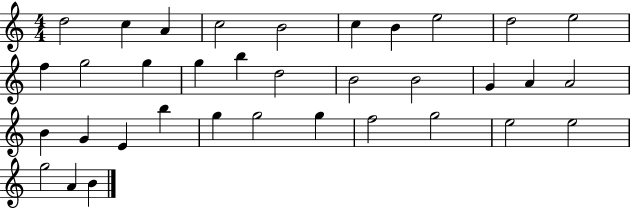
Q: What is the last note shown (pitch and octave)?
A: B4